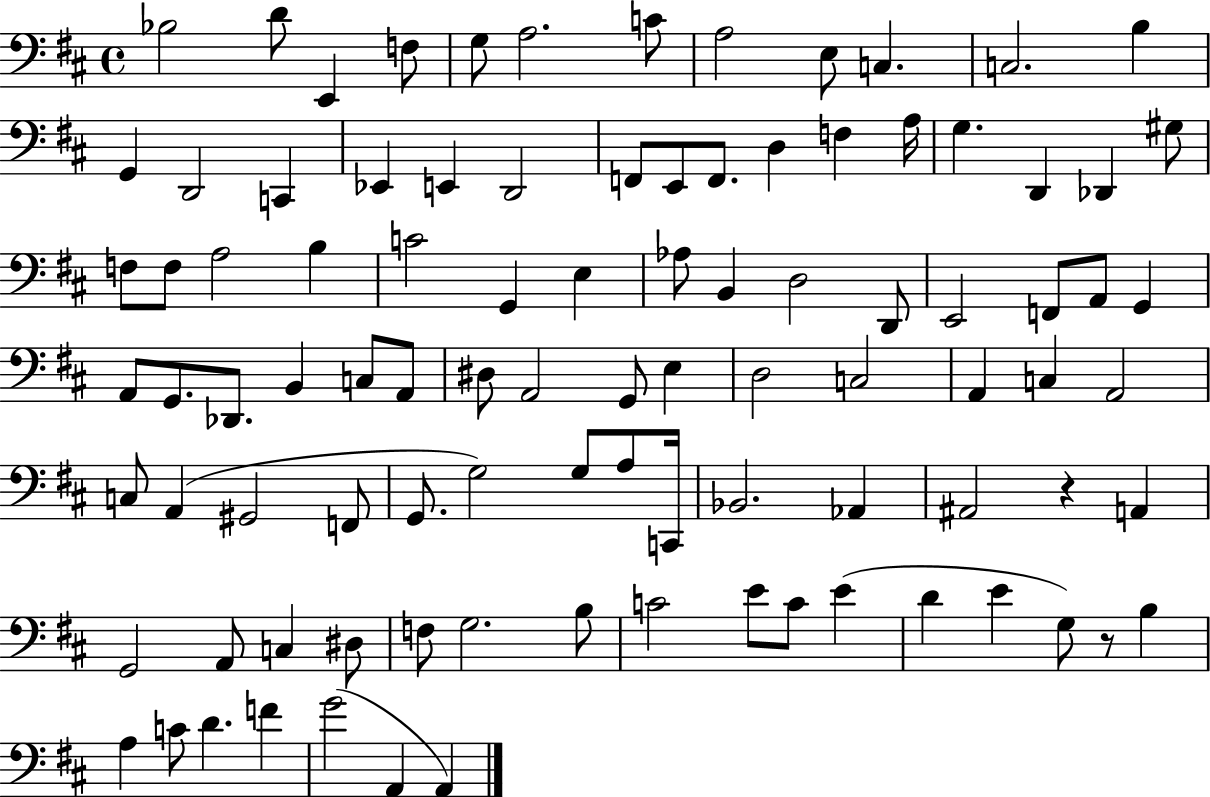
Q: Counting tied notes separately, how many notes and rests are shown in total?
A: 95